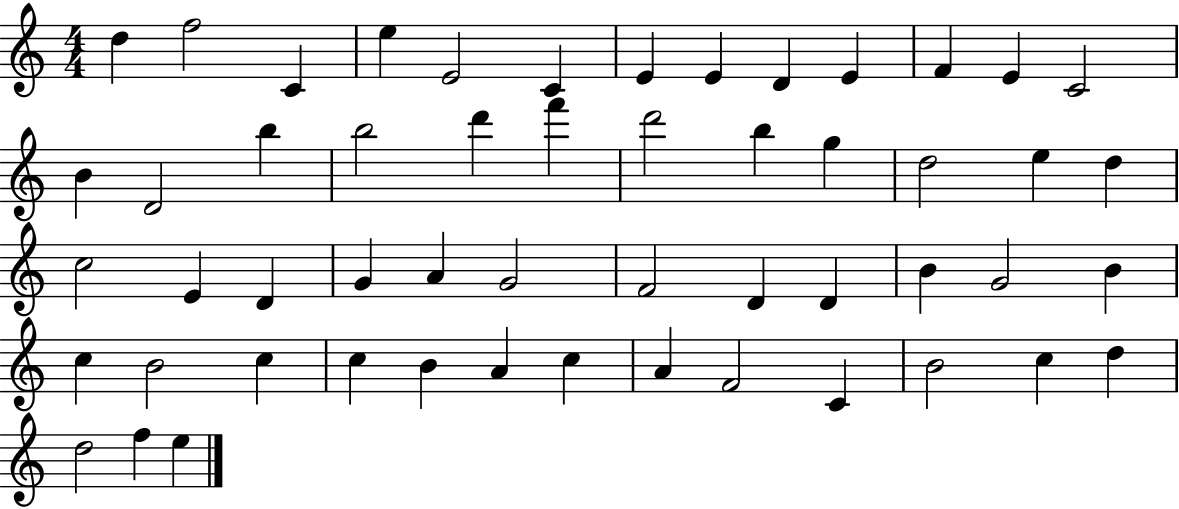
{
  \clef treble
  \numericTimeSignature
  \time 4/4
  \key c \major
  d''4 f''2 c'4 | e''4 e'2 c'4 | e'4 e'4 d'4 e'4 | f'4 e'4 c'2 | \break b'4 d'2 b''4 | b''2 d'''4 f'''4 | d'''2 b''4 g''4 | d''2 e''4 d''4 | \break c''2 e'4 d'4 | g'4 a'4 g'2 | f'2 d'4 d'4 | b'4 g'2 b'4 | \break c''4 b'2 c''4 | c''4 b'4 a'4 c''4 | a'4 f'2 c'4 | b'2 c''4 d''4 | \break d''2 f''4 e''4 | \bar "|."
}